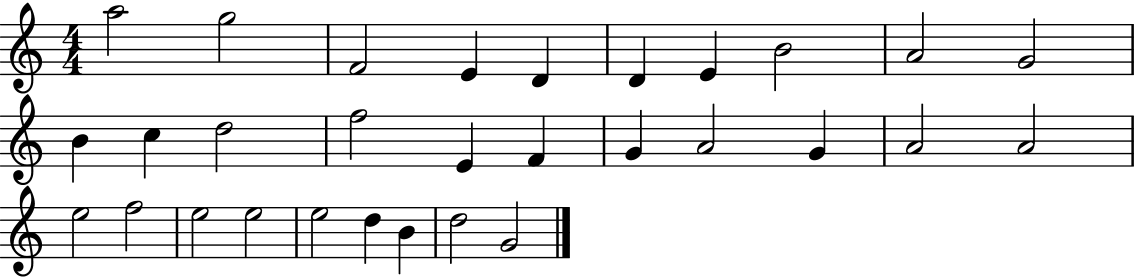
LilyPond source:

{
  \clef treble
  \numericTimeSignature
  \time 4/4
  \key c \major
  a''2 g''2 | f'2 e'4 d'4 | d'4 e'4 b'2 | a'2 g'2 | \break b'4 c''4 d''2 | f''2 e'4 f'4 | g'4 a'2 g'4 | a'2 a'2 | \break e''2 f''2 | e''2 e''2 | e''2 d''4 b'4 | d''2 g'2 | \break \bar "|."
}